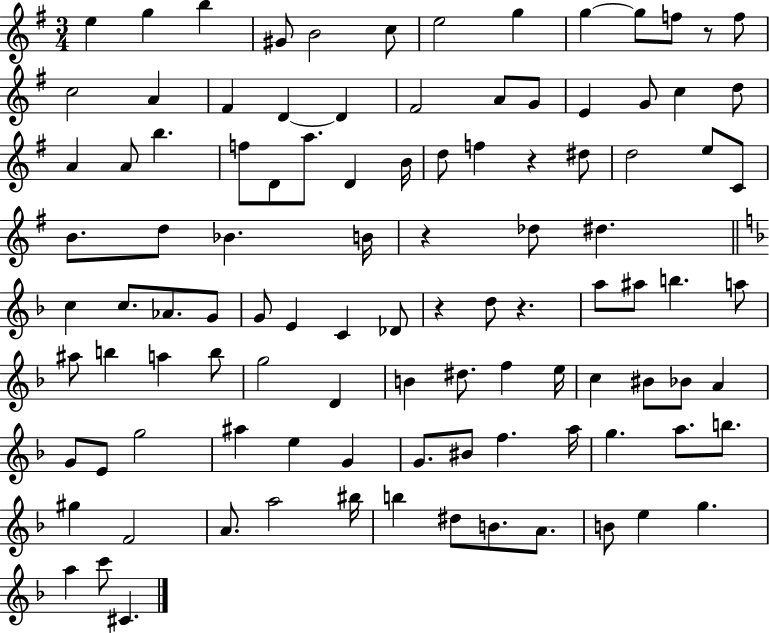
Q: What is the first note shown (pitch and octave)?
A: E5